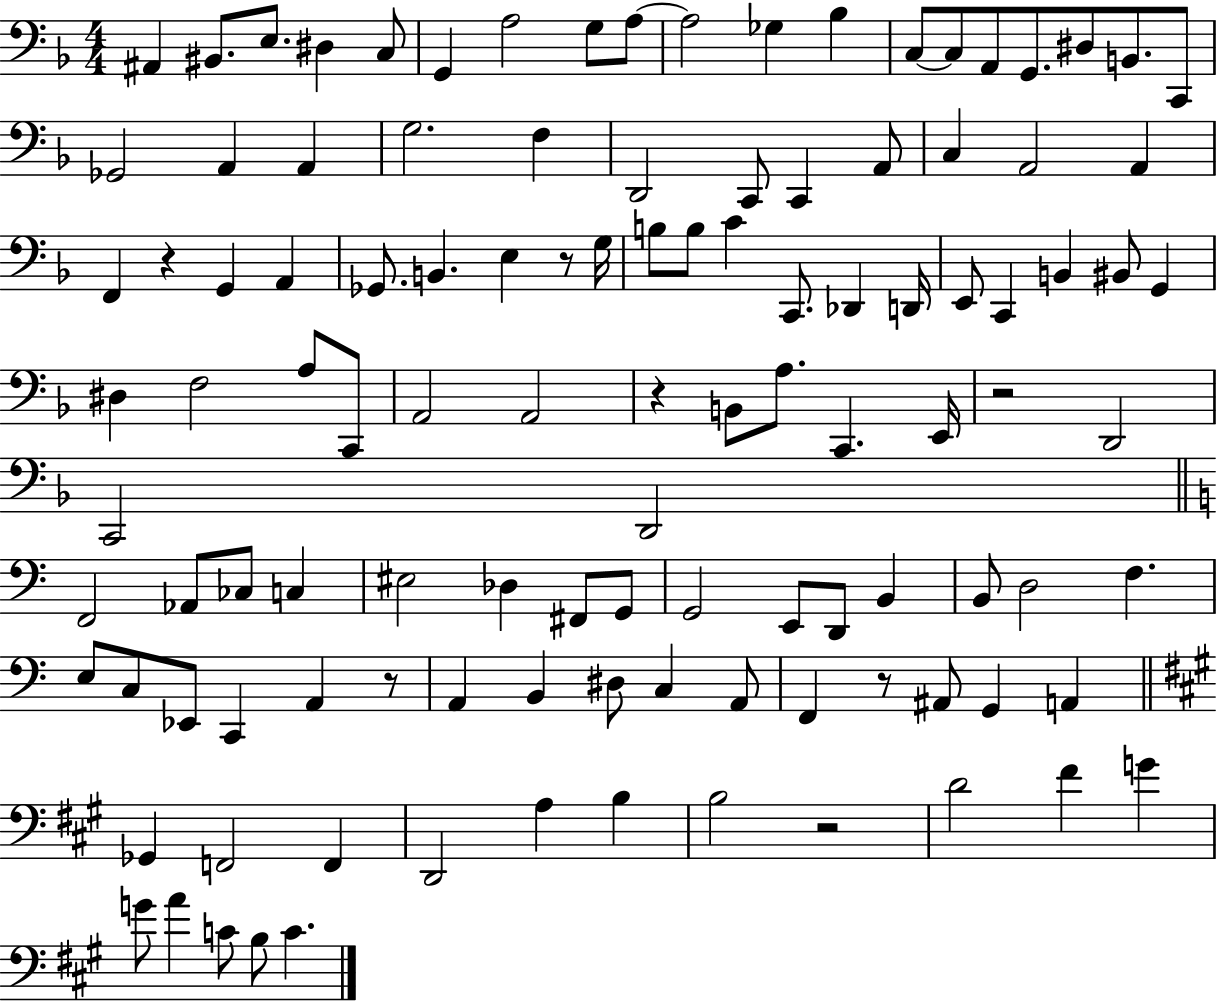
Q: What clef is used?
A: bass